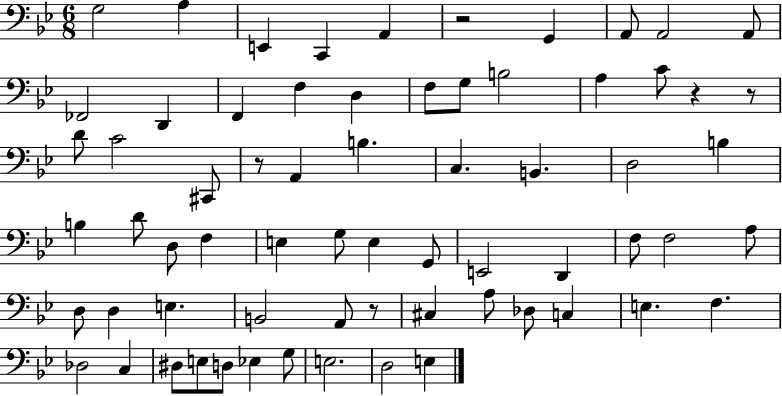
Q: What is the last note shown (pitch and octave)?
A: E3